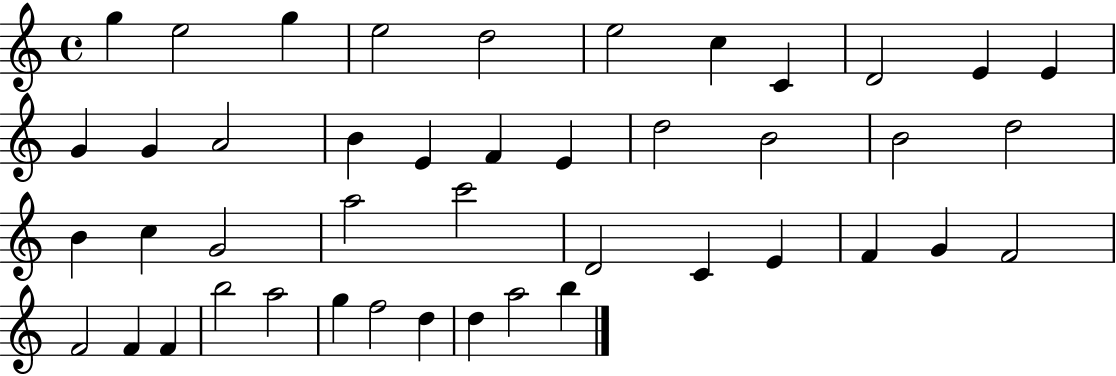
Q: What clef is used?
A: treble